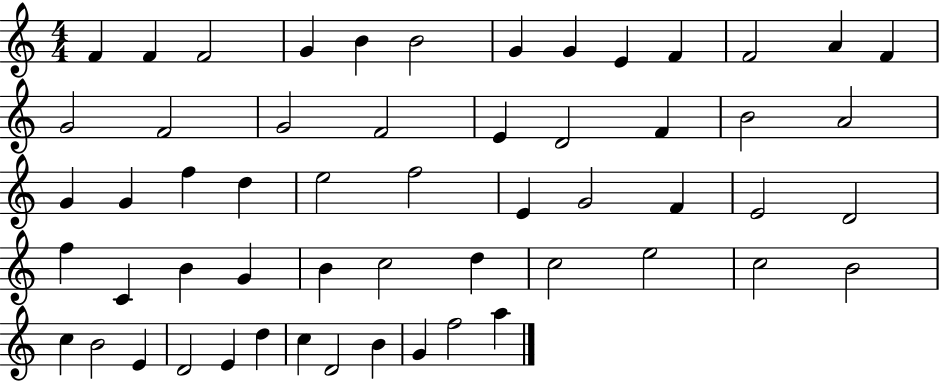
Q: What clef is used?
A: treble